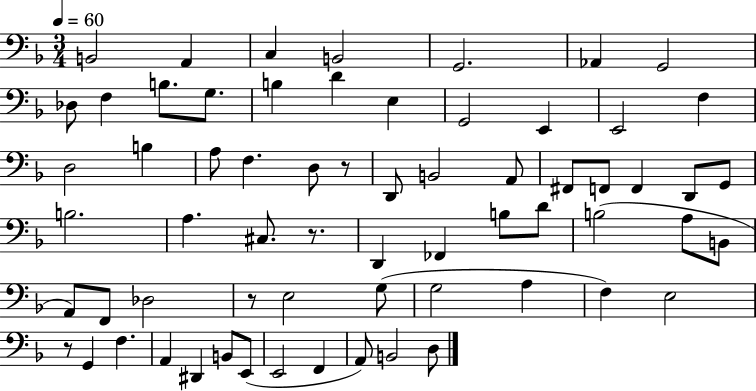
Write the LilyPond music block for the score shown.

{
  \clef bass
  \numericTimeSignature
  \time 3/4
  \key f \major
  \tempo 4 = 60
  b,2 a,4 | c4 b,2 | g,2. | aes,4 g,2 | \break des8 f4 b8. g8. | b4 d'4 e4 | g,2 e,4 | e,2 f4 | \break d2 b4 | a8 f4. d8 r8 | d,8 b,2 a,8 | fis,8 f,8 f,4 d,8 g,8 | \break b2. | a4. cis8. r8. | d,4 fes,4 b8 d'8 | b2( a8 b,8 | \break a,8) f,8 des2 | r8 e2 g8( | g2 a4 | f4) e2 | \break r8 g,4 f4. | a,4 dis,4 b,8 e,8( | e,2 f,4 | a,8) b,2 d8 | \break \bar "|."
}